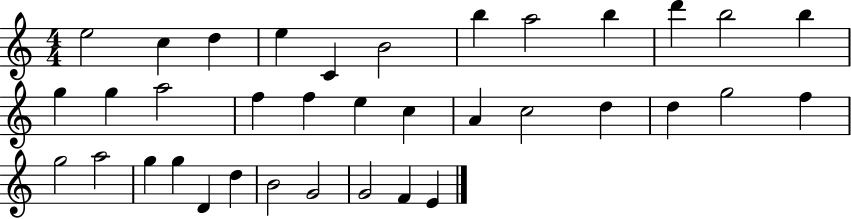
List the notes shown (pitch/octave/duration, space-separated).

E5/h C5/q D5/q E5/q C4/q B4/h B5/q A5/h B5/q D6/q B5/h B5/q G5/q G5/q A5/h F5/q F5/q E5/q C5/q A4/q C5/h D5/q D5/q G5/h F5/q G5/h A5/h G5/q G5/q D4/q D5/q B4/h G4/h G4/h F4/q E4/q